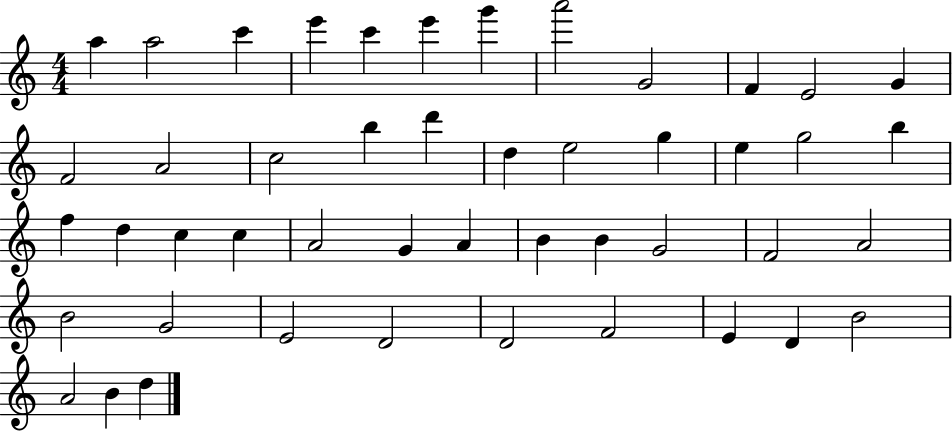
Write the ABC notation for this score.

X:1
T:
M:4/4
L:1/8
K:C
a2 a4 c'2 | e'2 c'2 e'2 g'2 | a'4 G4 | F2 E4 G2 |
F4 A4 | c4 b2 d'2 | d2 e4 g2 | e2 g4 b2 |
f2 d2 c2 c2 | A4 G2 A2 | B2 B2 G4 | F4 A4 |
B4 G4 | E4 D4 | D4 F4 | E2 D2 B4 |
A4 B2 d2 |]